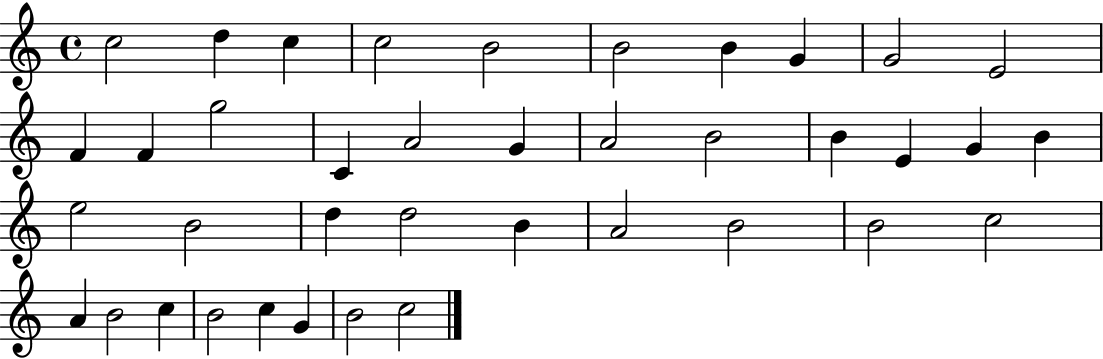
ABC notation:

X:1
T:
M:C
L:1/8
K:C
c4 d2 c2 | c4 B4 | B4 B2 G2 | G4 E4 |
F2 F2 g4 | C2 A4 G2 | A4 B4 | B2 E2 G2 B2 |
e4 B4 | d2 d4 B2 | A4 B4 | B4 c4 |
A2 B4 c2 | B4 c2 G2 | B4 c4 |]